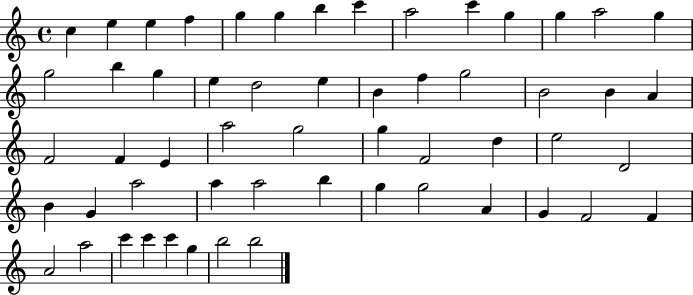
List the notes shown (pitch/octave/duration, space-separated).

C5/q E5/q E5/q F5/q G5/q G5/q B5/q C6/q A5/h C6/q G5/q G5/q A5/h G5/q G5/h B5/q G5/q E5/q D5/h E5/q B4/q F5/q G5/h B4/h B4/q A4/q F4/h F4/q E4/q A5/h G5/h G5/q F4/h D5/q E5/h D4/h B4/q G4/q A5/h A5/q A5/h B5/q G5/q G5/h A4/q G4/q F4/h F4/q A4/h A5/h C6/q C6/q C6/q G5/q B5/h B5/h